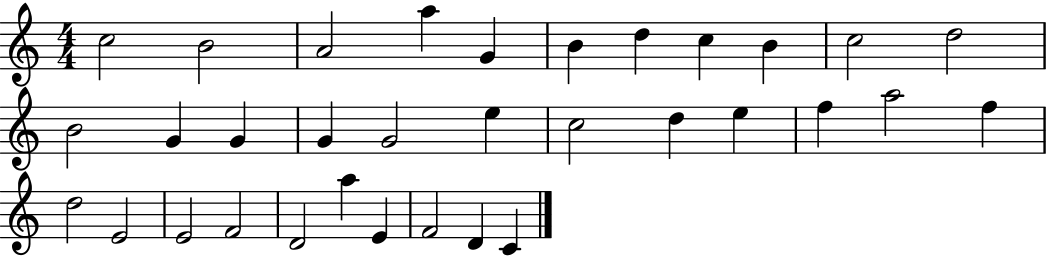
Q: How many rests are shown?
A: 0